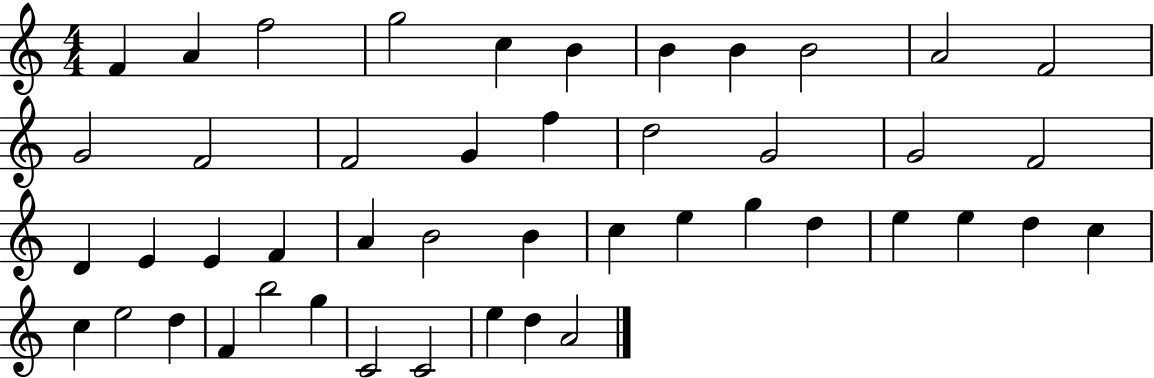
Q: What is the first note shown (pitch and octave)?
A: F4